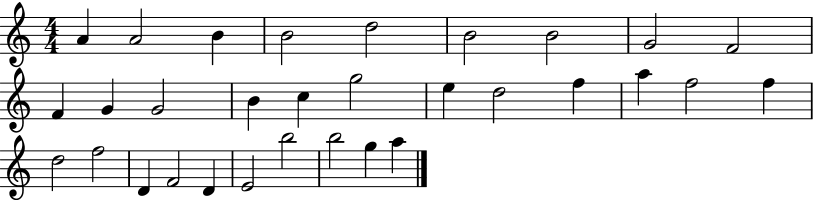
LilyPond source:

{
  \clef treble
  \numericTimeSignature
  \time 4/4
  \key c \major
  a'4 a'2 b'4 | b'2 d''2 | b'2 b'2 | g'2 f'2 | \break f'4 g'4 g'2 | b'4 c''4 g''2 | e''4 d''2 f''4 | a''4 f''2 f''4 | \break d''2 f''2 | d'4 f'2 d'4 | e'2 b''2 | b''2 g''4 a''4 | \break \bar "|."
}